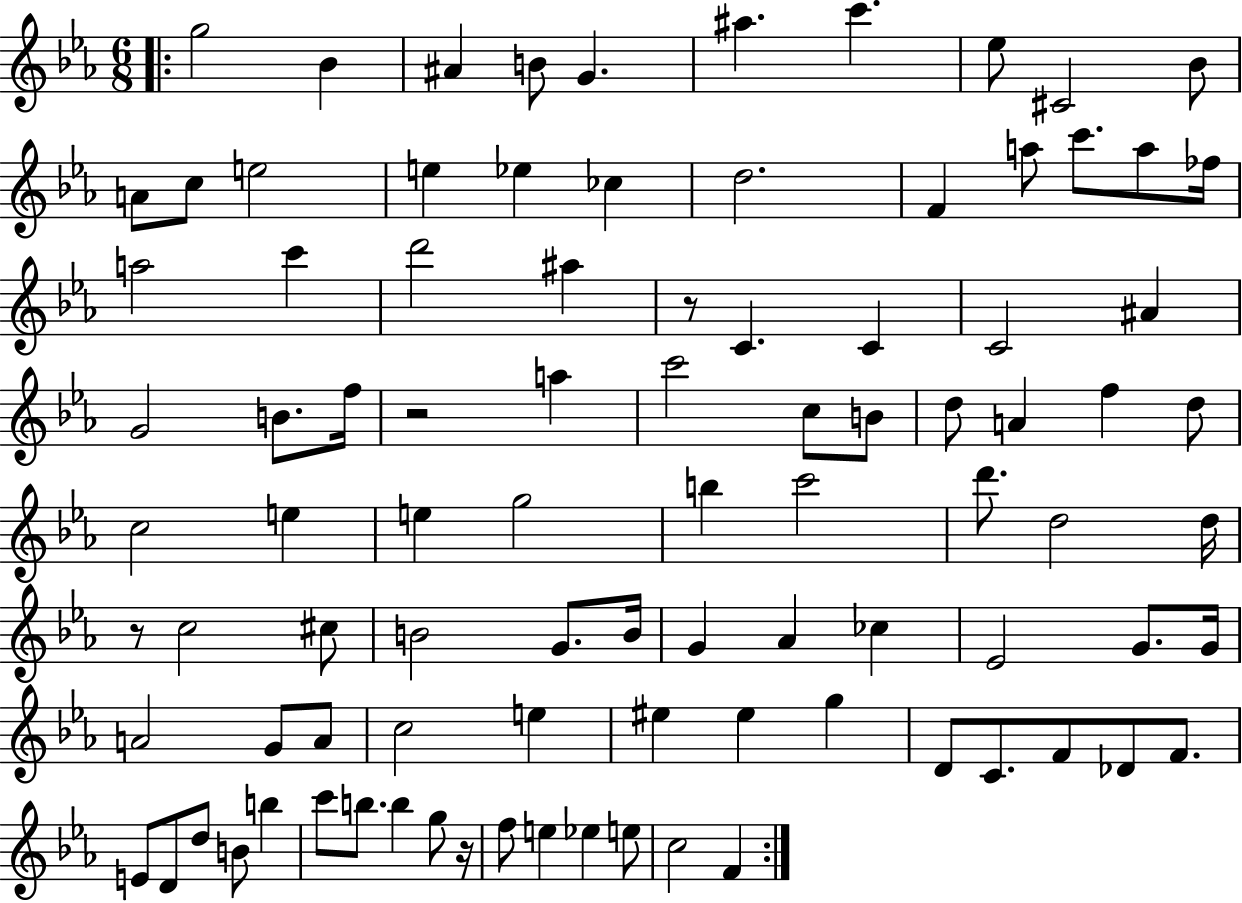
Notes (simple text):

G5/h Bb4/q A#4/q B4/e G4/q. A#5/q. C6/q. Eb5/e C#4/h Bb4/e A4/e C5/e E5/h E5/q Eb5/q Cb5/q D5/h. F4/q A5/e C6/e. A5/e Fb5/s A5/h C6/q D6/h A#5/q R/e C4/q. C4/q C4/h A#4/q G4/h B4/e. F5/s R/h A5/q C6/h C5/e B4/e D5/e A4/q F5/q D5/e C5/h E5/q E5/q G5/h B5/q C6/h D6/e. D5/h D5/s R/e C5/h C#5/e B4/h G4/e. B4/s G4/q Ab4/q Cb5/q Eb4/h G4/e. G4/s A4/h G4/e A4/e C5/h E5/q E#5/q E#5/q G5/q D4/e C4/e. F4/e Db4/e F4/e. E4/e D4/e D5/e B4/e B5/q C6/e B5/e. B5/q G5/e R/s F5/e E5/q Eb5/q E5/e C5/h F4/q